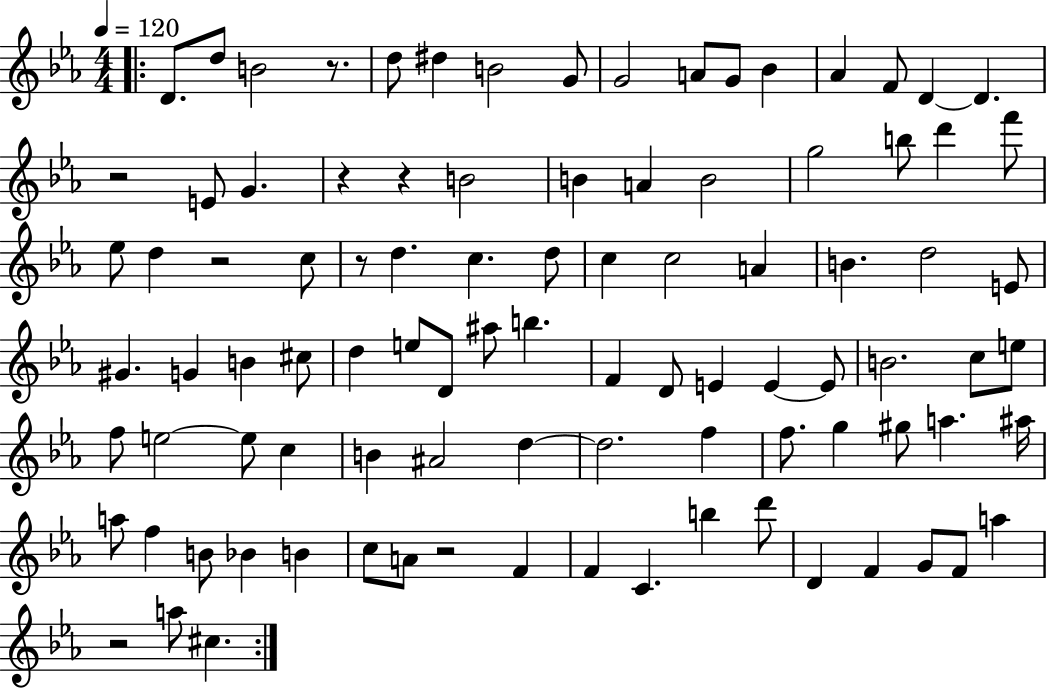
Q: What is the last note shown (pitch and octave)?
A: C#5